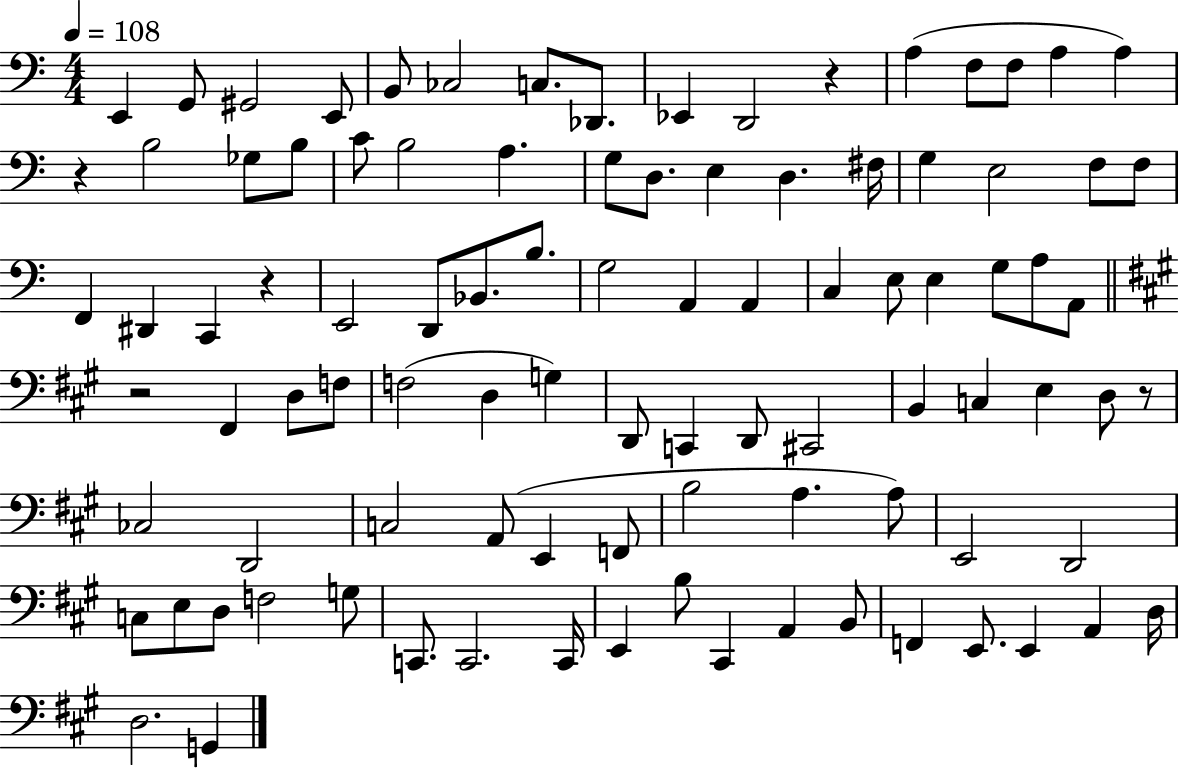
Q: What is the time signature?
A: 4/4